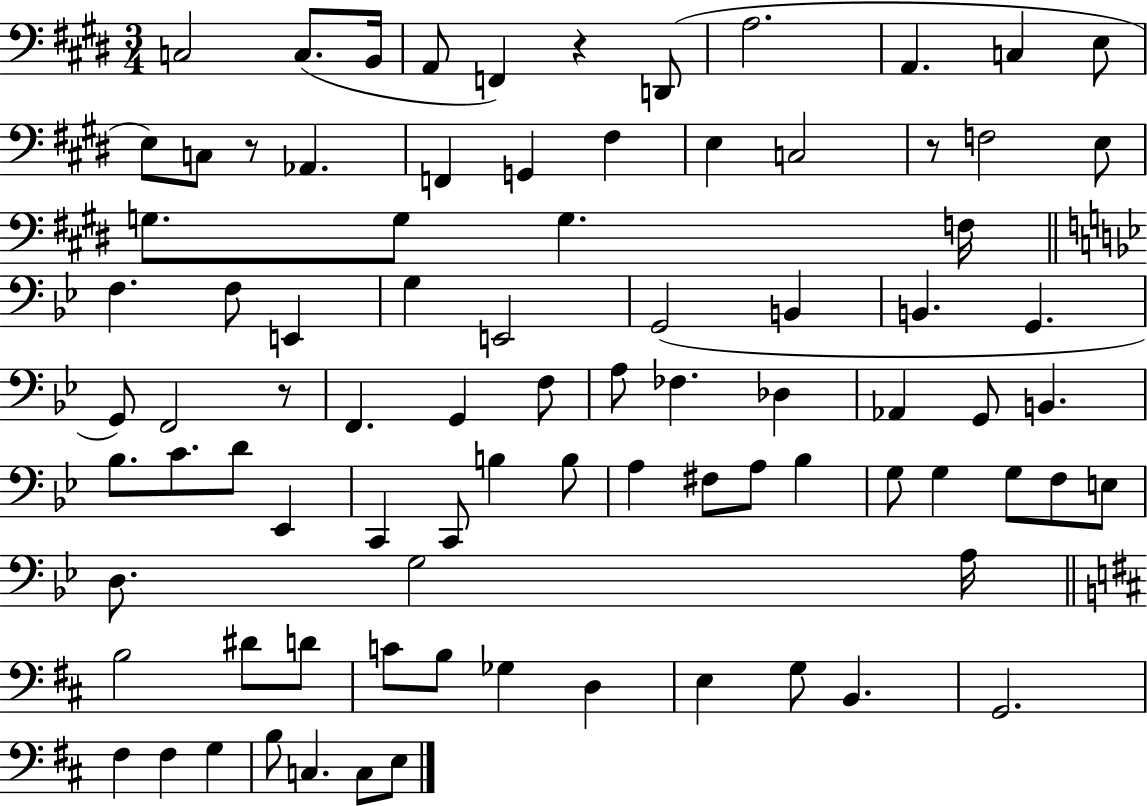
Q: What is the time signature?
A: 3/4